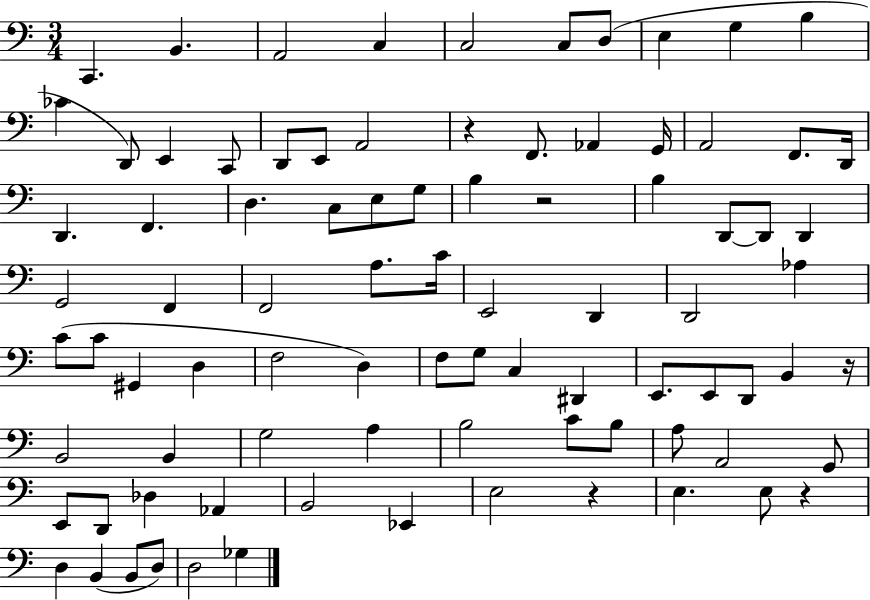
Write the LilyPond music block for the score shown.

{
  \clef bass
  \numericTimeSignature
  \time 3/4
  \key c \major
  c,4. b,4. | a,2 c4 | c2 c8 d8( | e4 g4 b4 | \break ces'4 d,8) e,4 c,8 | d,8 e,8 a,2 | r4 f,8. aes,4 g,16 | a,2 f,8. d,16 | \break d,4. f,4. | d4. c8 e8 g8 | b4 r2 | b4 d,8~ d,8 d,4 | \break g,2 f,4 | f,2 a8. c'16 | e,2 d,4 | d,2 aes4 | \break c'8( c'8 gis,4 d4 | f2 d4) | f8 g8 c4 dis,4 | e,8. e,8 d,8 b,4 r16 | \break b,2 b,4 | g2 a4 | b2 c'8 b8 | a8 a,2 g,8 | \break e,8 d,8 des4 aes,4 | b,2 ees,4 | e2 r4 | e4. e8 r4 | \break d4 b,4( b,8 d8) | d2 ges4 | \bar "|."
}